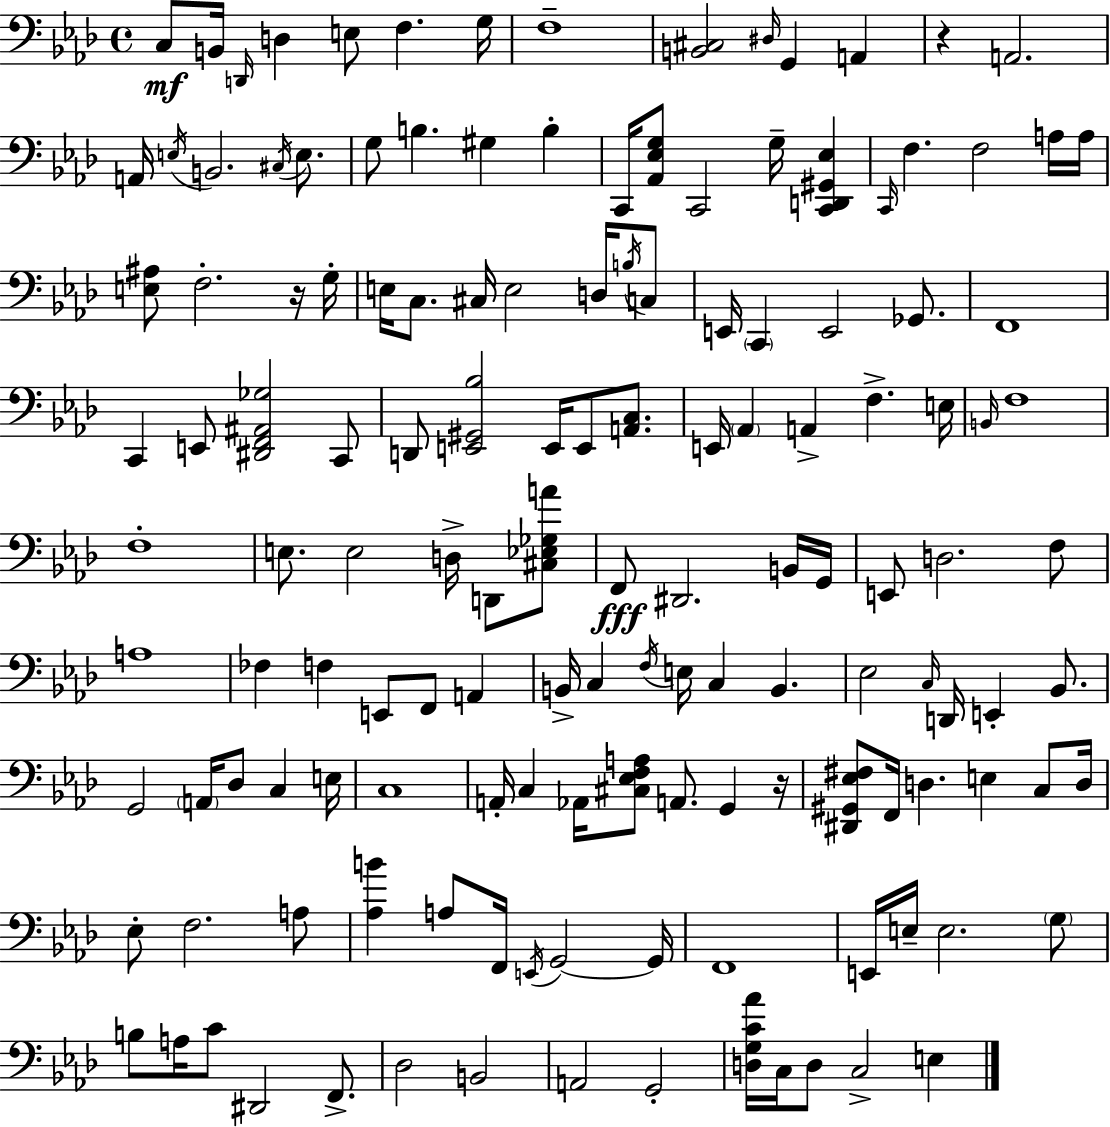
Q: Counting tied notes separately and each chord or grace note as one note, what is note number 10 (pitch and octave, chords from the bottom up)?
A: D#3